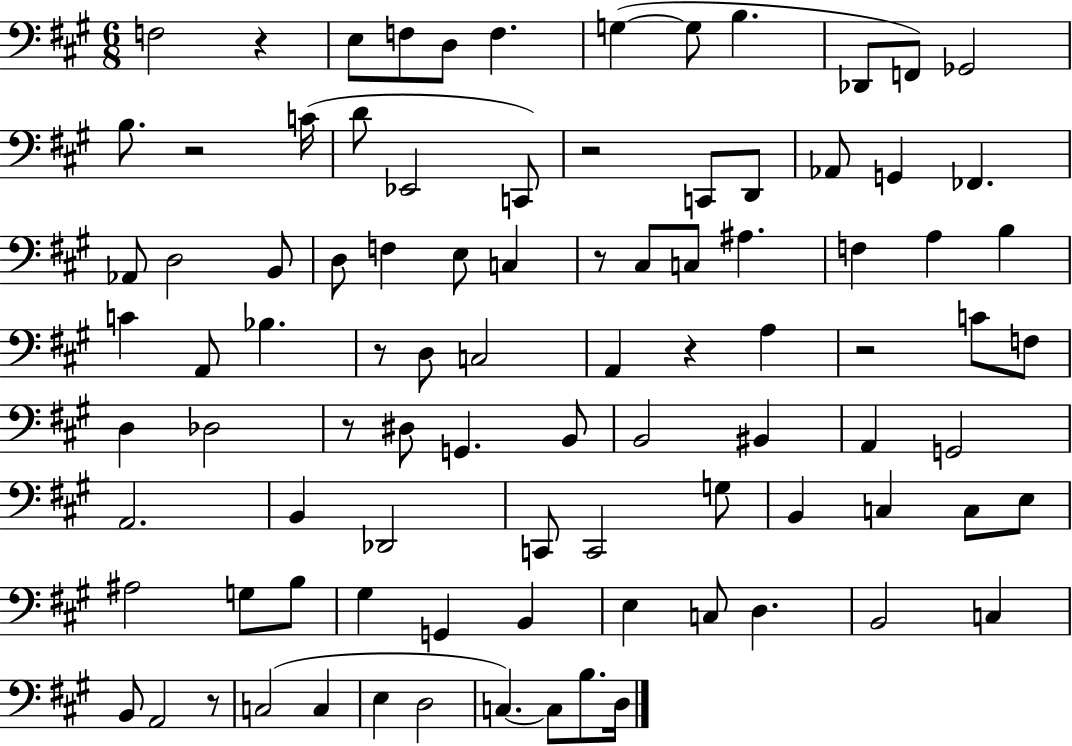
{
  \clef bass
  \numericTimeSignature
  \time 6/8
  \key a \major
  f2 r4 | e8 f8 d8 f4. | g4~( g8 b4. | des,8 f,8) ges,2 | \break b8. r2 c'16( | d'8 ees,2 c,8) | r2 c,8 d,8 | aes,8 g,4 fes,4. | \break aes,8 d2 b,8 | d8 f4 e8 c4 | r8 cis8 c8 ais4. | f4 a4 b4 | \break c'4 a,8 bes4. | r8 d8 c2 | a,4 r4 a4 | r2 c'8 f8 | \break d4 des2 | r8 dis8 g,4. b,8 | b,2 bis,4 | a,4 g,2 | \break a,2. | b,4 des,2 | c,8 c,2 g8 | b,4 c4 c8 e8 | \break ais2 g8 b8 | gis4 g,4 b,4 | e4 c8 d4. | b,2 c4 | \break b,8 a,2 r8 | c2( c4 | e4 d2 | c4.~) c8 b8. d16 | \break \bar "|."
}